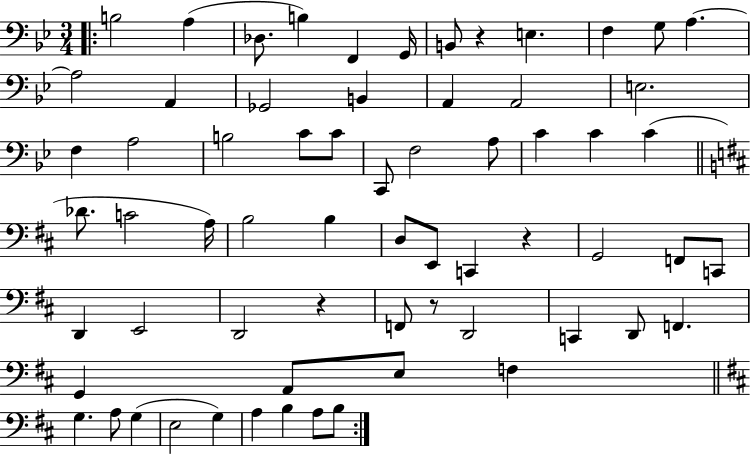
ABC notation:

X:1
T:
M:3/4
L:1/8
K:Bb clef=bass
|: =B,4 (A,2 | _D,3/2 =B,2) F,,2 G,,/2 | =B,, z2 =E,3 | F,2 G, A,3- |
A,4 A,,2 | _G,,4 =B,,2 | A,,2 A,,4 | =E,6 |
F,2 A,4 | =B,4 C C | C,, F,4 A, | C2 C2 (C2 ||
K:D clef=bass
_D3/2 =C4 A,/2) | B,4 B,2 | D, E,, =C,,2 z2 | G,,4 =F,, =C,, |
D,,2 E,,4 | D,,4 z2 | =F,, z D,,4 | =C,,2 D,, =F,,3 |
G,,2 A,, E, =F,2 ||
K:Bm clef=bass
G,3 A, (G,2 | E,4 G,2) | A,2 B,2 A, B, :|